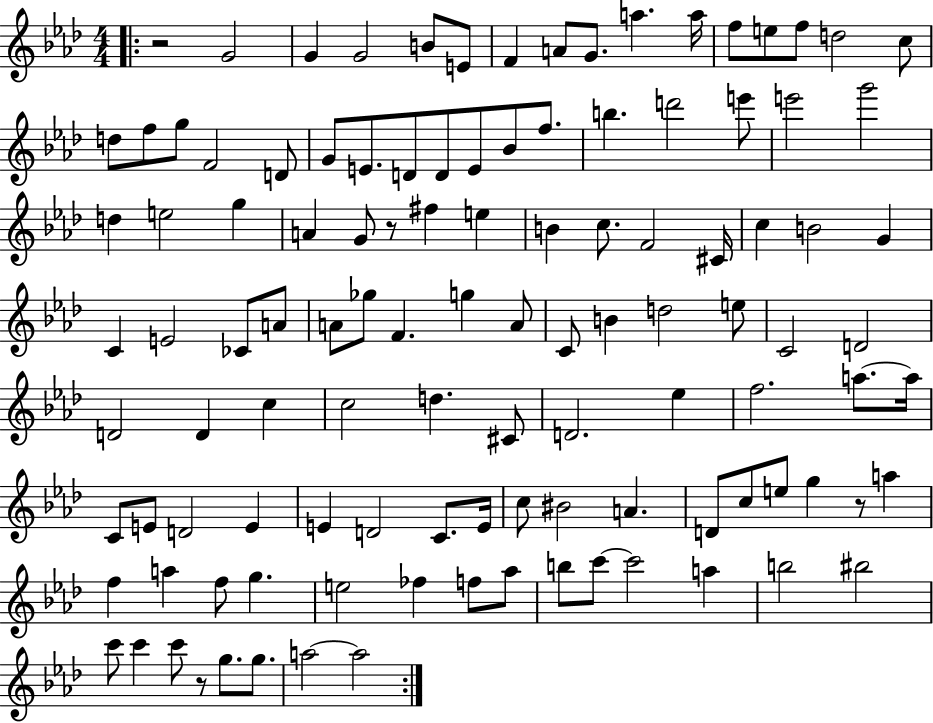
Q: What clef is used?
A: treble